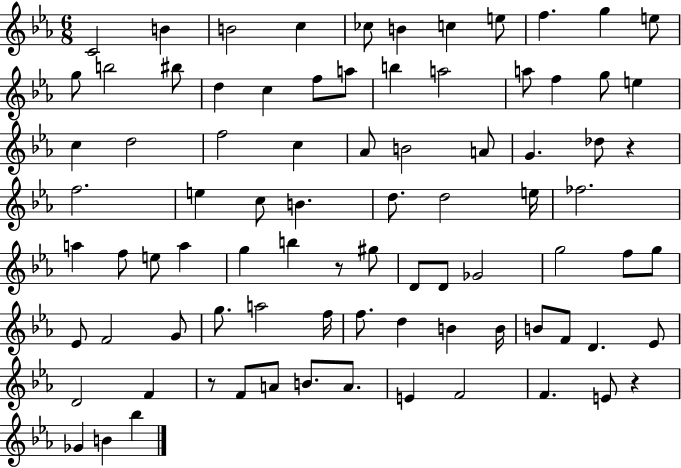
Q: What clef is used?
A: treble